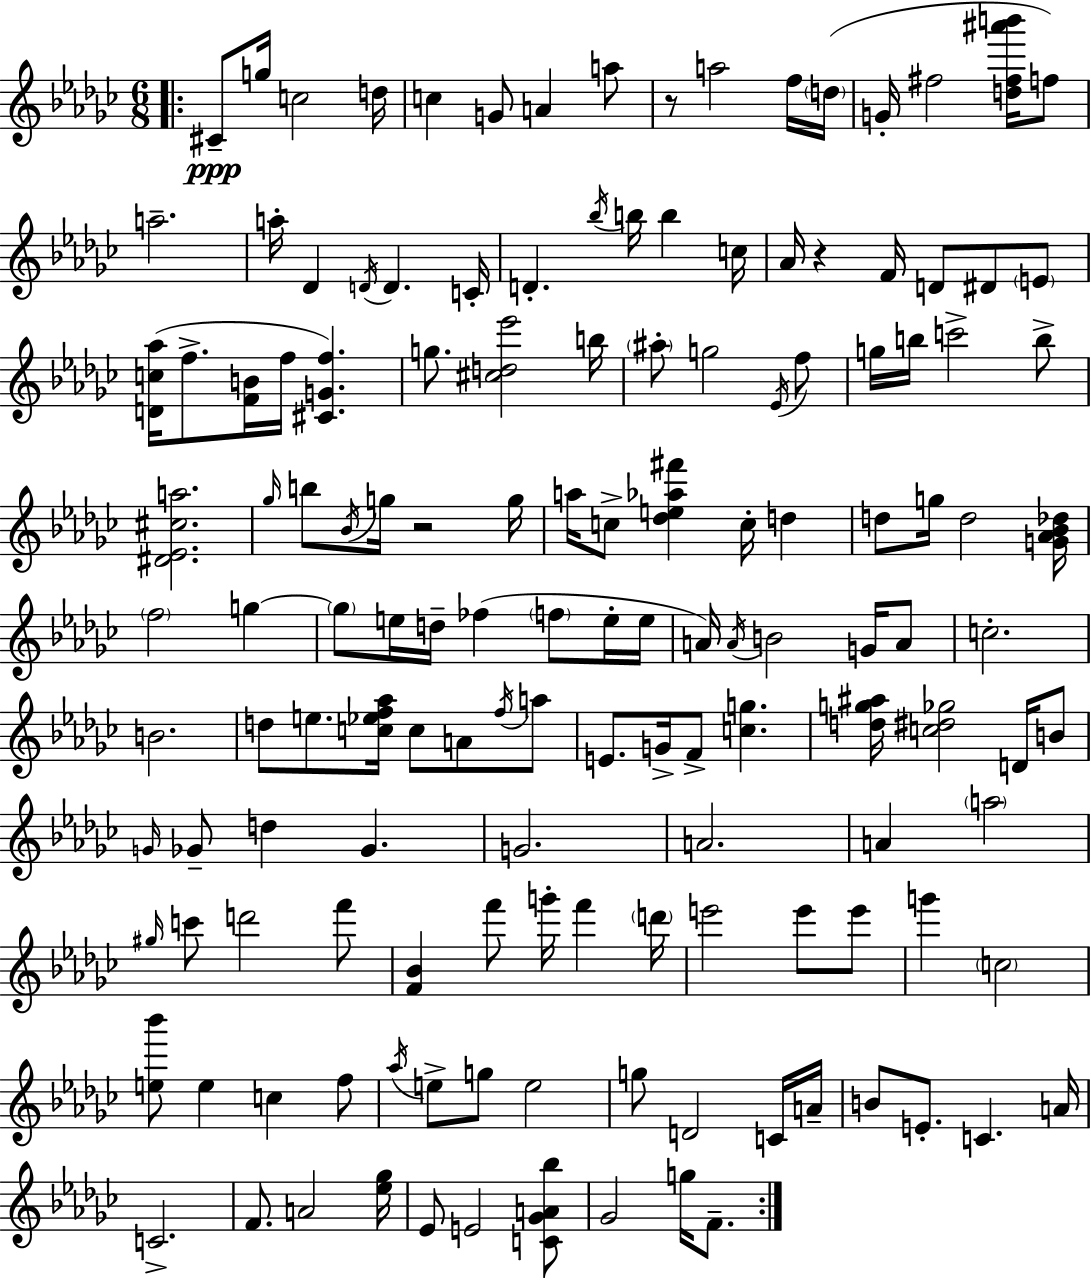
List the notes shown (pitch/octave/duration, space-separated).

C#4/e G5/s C5/h D5/s C5/q G4/e A4/q A5/e R/e A5/h F5/s D5/s G4/s F#5/h [D5,F#5,A#6,B6]/s F5/e A5/h. A5/s Db4/q {D4/s} D4/q. C4/s D4/q. {Bb5/s} B5/s B5/q C5/s Ab4/s R/q F4/s D4/e D#4/e E4/e [D4,C5,Ab5]/s F5/e. [F4,B4]/s F5/s [C#4,G4,F5]/q. G5/e. [C#5,D5,Eb6]/h B5/s A#5/e G5/h {Eb4/s} F5/e G5/s B5/s C6/h B5/e [D#4,Eb4,C#5,A5]/h. {Gb5/s} B5/e {Bb4/s} G5/s R/h G5/s A5/s C5/e [Db5,E5,Ab5,F#6]/q C5/s D5/q D5/e G5/s D5/h [G4,Ab4,Bb4,Db5]/s F5/h G5/q G5/e E5/s D5/s Fb5/q F5/e E5/s E5/s A4/s {A4/s} B4/h G4/s A4/e C5/h. B4/h. D5/e E5/e. [C5,Eb5,F5,Ab5]/s C5/e A4/e {F5/s} A5/e E4/e. G4/s F4/e [C5,G5]/q. [D5,G5,A#5]/s [C5,D#5,Gb5]/h D4/s B4/e {G4/s} Gb4/e D5/q Gb4/q. G4/h. A4/h. A4/q A5/h {G#5/s} C6/e D6/h F6/e [F4,Bb4]/q F6/e G6/s F6/q D6/s E6/h E6/e E6/e G6/q C5/h [E5,Bb6]/e E5/q C5/q F5/e {Ab5/s} E5/e G5/e E5/h G5/e D4/h C4/s A4/s B4/e E4/e. C4/q. A4/s C4/h. F4/e. A4/h [Eb5,Gb5]/s Eb4/e E4/h [C4,Gb4,A4,Bb5]/e Gb4/h G5/s F4/e.